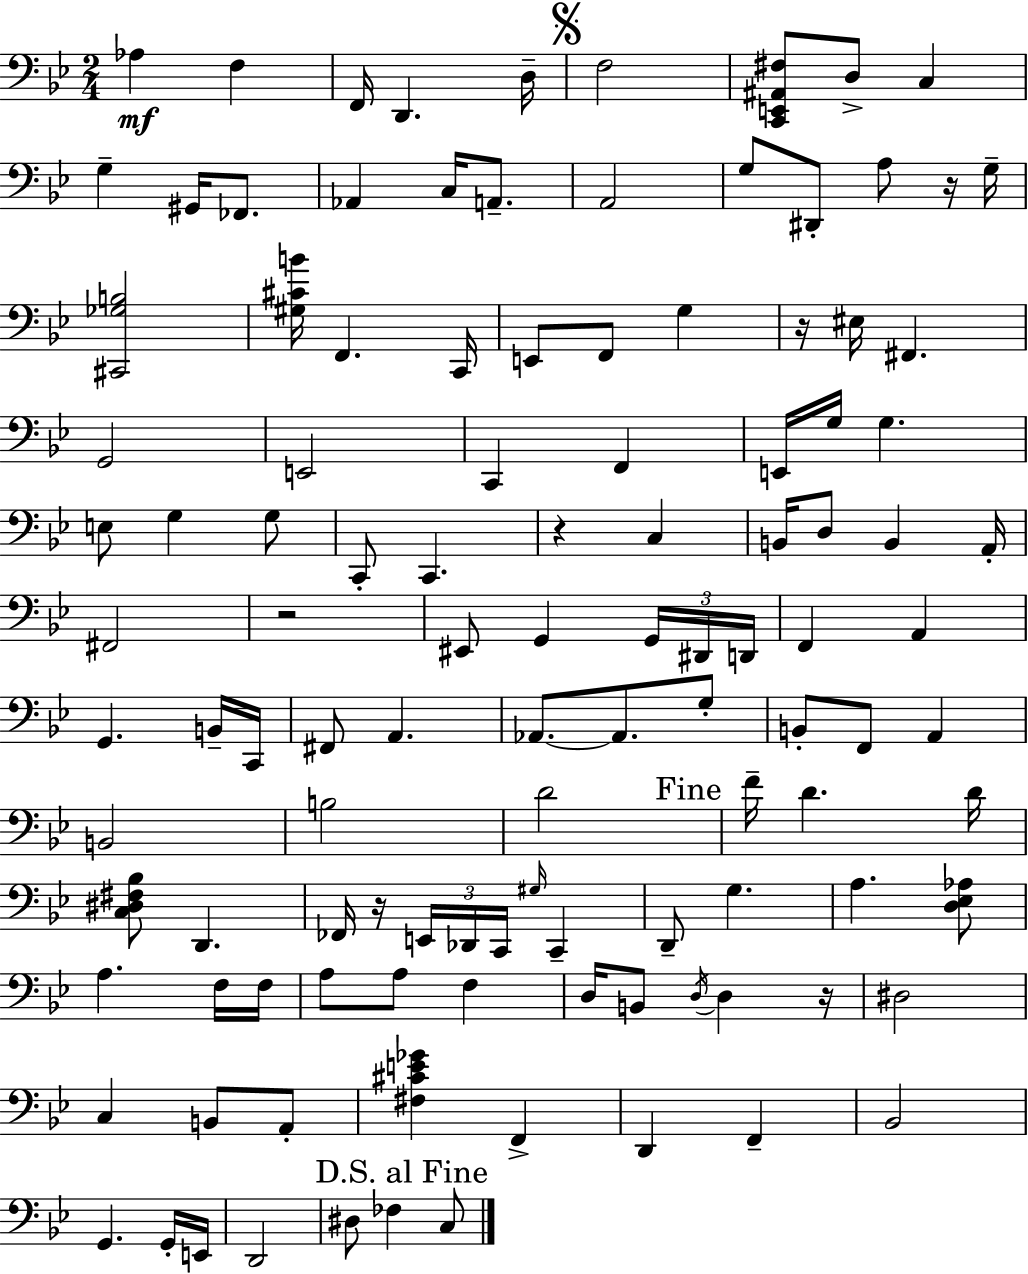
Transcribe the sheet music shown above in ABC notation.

X:1
T:
M:2/4
L:1/8
K:Gm clef=bass
!mf!_A,2 F,2 | F,,/2 D,,3 !tenuto!D,/2 !segno!| F,4 | [C,,=E,,^A,,^F,] !accent!D, C,2 |
!tenuto!G,2 ^G,,/2 _F,,3/2 | _A,,2 C,/2 !tenuto!=A,,3/2 | A,,4 | G, .^D,, A, z/2 !tenuto!G,/2 |
[^C,,_G,=B,]4 | [^G,^C=B]/2 F,,3 =C,,/2 | =E,, F,, G,2 | z/2 ^E,/2 ^F,,3 |
G,,4 | =E,,4 | C,,2 F,,2 | =E,,/2 G,/2 G,3 |
=E, G,2 G, | .C,, C,,3 | z2 C,2 | =B,,/2 D, =B,,2 .A,,/2 |
^F,,4 | z4 | ^E,, G,,2 (3G,,/2 ^D,,/2 =D,,/2 | F,,2 A,,2 |
G,,3 !tenuto!=B,,/2 C,,/2 | ^F,, A,,3 | _A,,3/2- _A,,3/2 .G, | .=B,, F,, A,,2 |
=B,,4 | =B,4 | D4 "^Fine"| !tenuto!F/2 D3 D/2 |
[C,^D,^F,B,] =D,,3 | _F,,/2 z/2 (3=E,,/2 _D,,/2 C,,/2 {^G,/2} !tenuto!C,,2 | !tenuto!D,, G,3 | A,3 [D,E,_A,] |
A,3 F,/2 F,/2 | A, A, F,2 | D,/2 =B,, {/D,/2} D,2 z/2 | ^D,4 |
C,2 =B,, .A,, | [^F,^C=E_G]2 !accent!=F,,2 | D,,2 !tenuto!F,,2 | B,,4 |
G,,3 .G,,/2 =E,,/2 | D,,4 | ^D, _F,2 C, "^D.S. al Fine"|]